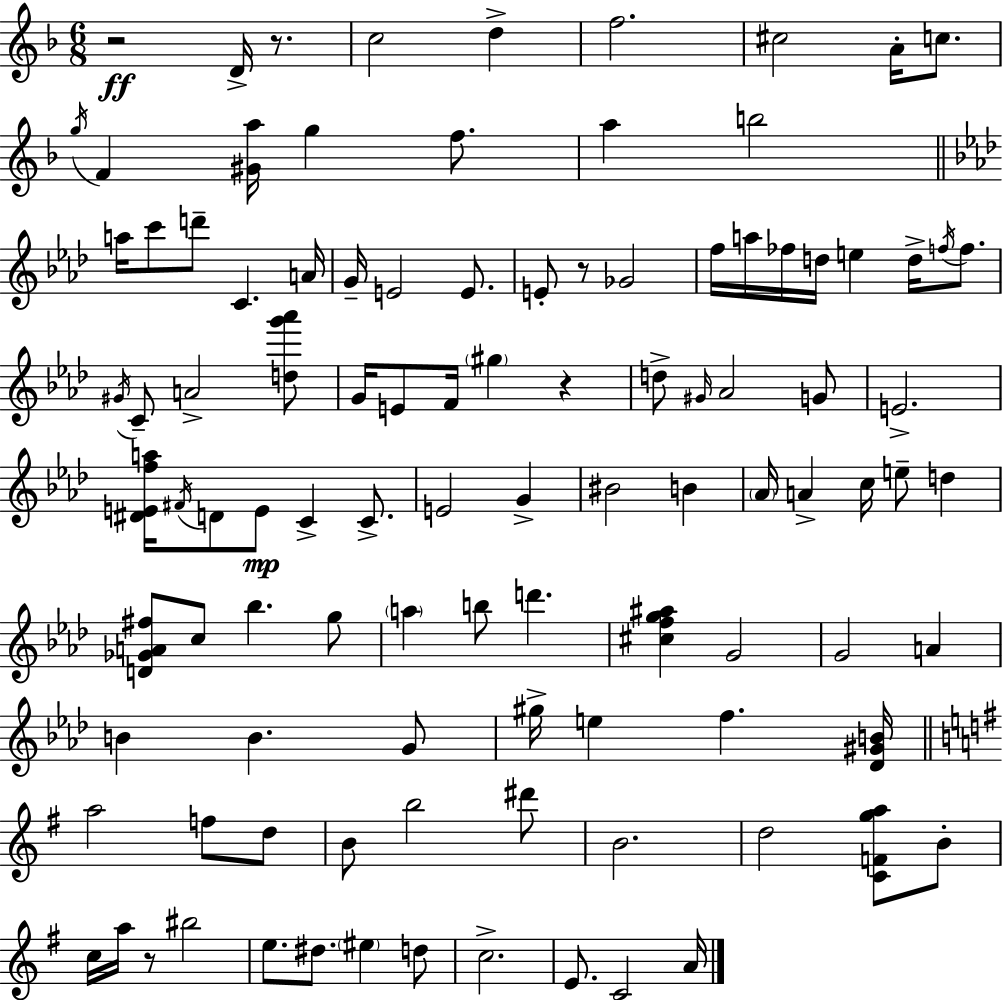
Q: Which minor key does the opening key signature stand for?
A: D minor